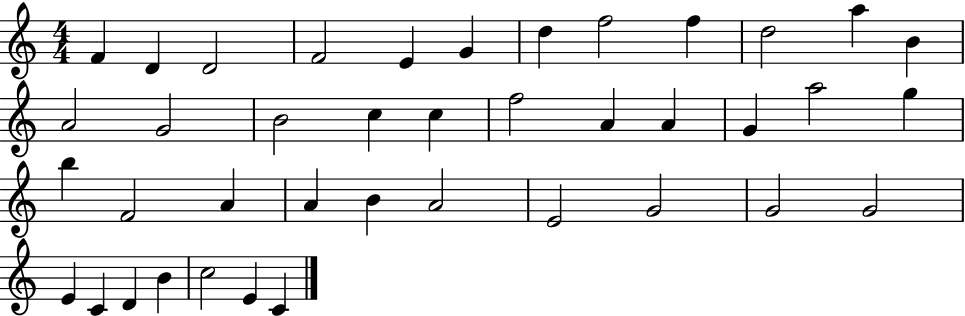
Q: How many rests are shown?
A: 0